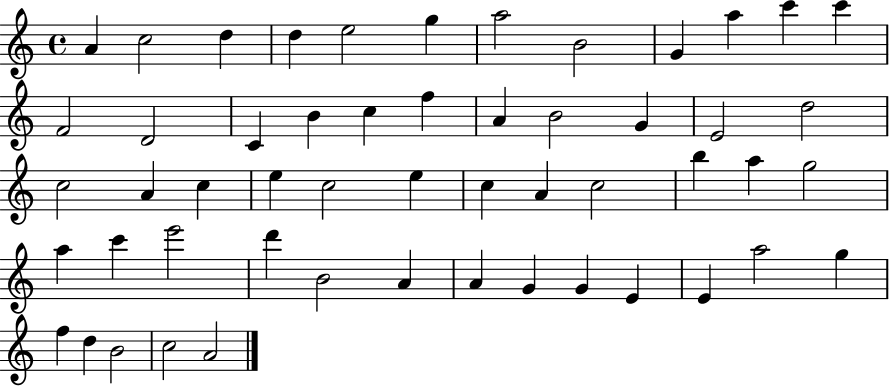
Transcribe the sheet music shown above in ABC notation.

X:1
T:
M:C
L:1/8
K:C
A2 c4 d2 | d2 e4 g2 | a4 B4 | G2 a2 c'2 c'2 |
F4 D4 | C2 B2 c2 f2 | A2 B4 G2 | E4 d4 |
c4 A2 c2 | e2 c4 e2 | c2 A2 c4 | b2 a2 g4 |
a2 c'2 e'4 | d'2 B4 A2 | A2 G2 G2 E2 | E2 a4 g2 |
f2 d2 B4 | c4 A4 |]